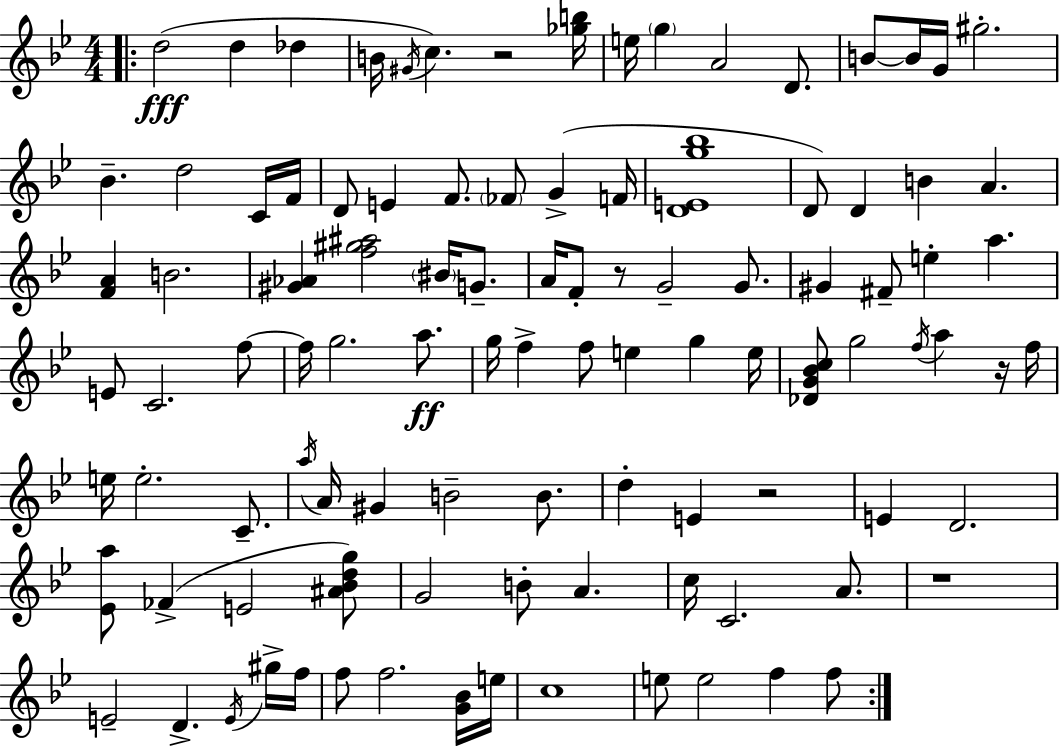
X:1
T:
M:4/4
L:1/8
K:Bb
|: (!fff!d4 d2 _d2 | =B/2 {/^G/2} c3) z4 [_g=b]/2 | =e/2 g2 A4 D3/2 | =B- =B/2 G/2 .^g6 |
!tenuto!B3 d4 C/2 F/2 | D =E2 F3/2 _F (!accent!G2 =F/2 | [D=Egb]8 | D) D2 =B2 A3 |
[FA]2 =B6 | [^G_A]2 [f^g^a]4 ^B/2 !tenuto!=G3/2 | A/2 .F z !tenuto!G4 G3/2 | ^G2 !tenuto!^F .=e2 a3 |
=E C6 f- | f/2 g6 !ff!a3/2 | g/2 !accent!f2 f =e2 g2 =e/2 | [_DGBc] g4 {/f/2} a2 z/2 f/2 |
=e/2 .=e6 !tenuto!C3/2 | {/a/2} A/2 ^G2 !tenuto!=B4 =B3/2 | .d2 =E2 z4 | =E2 D6 |
[Ea] (!accent!_F2 =E4 [^ABdg]) | G4 .=B A3 | c/2 C6 A3/2 | z8 |
!tenuto!=E4 !accent!D3 {/=E/2} !accent!^g/2 f/2 | f f6 [GB]/2 =e/2 | c8 | =e =e4 f2 f :|